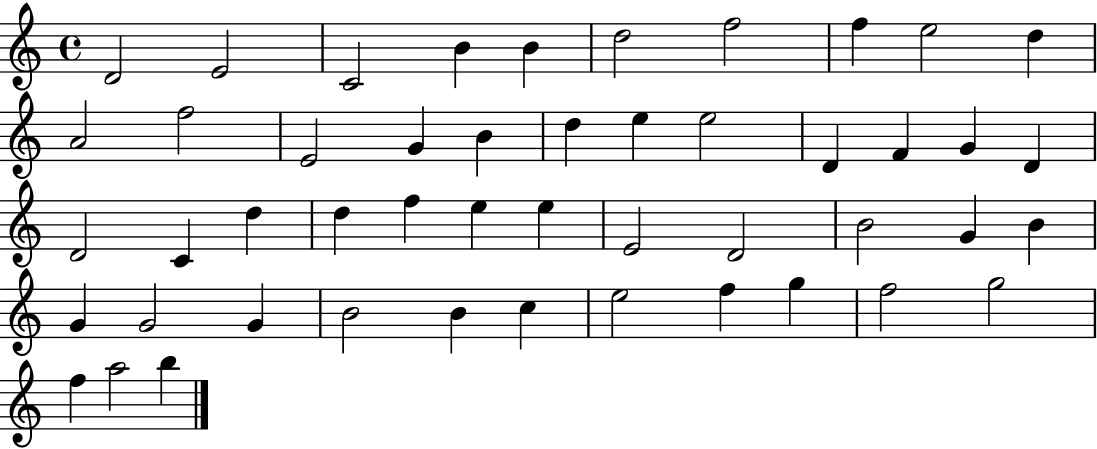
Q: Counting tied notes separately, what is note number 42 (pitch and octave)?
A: F5